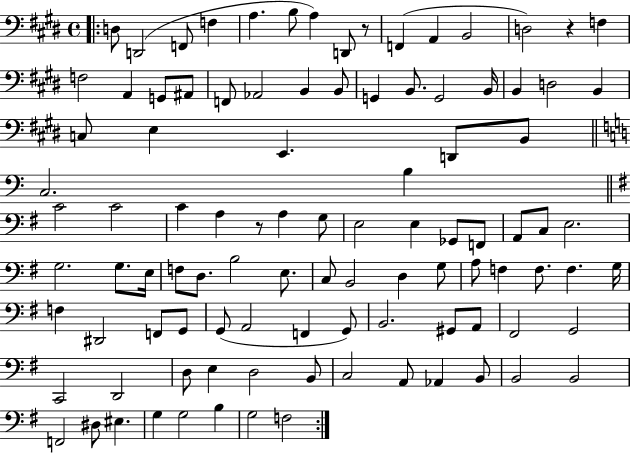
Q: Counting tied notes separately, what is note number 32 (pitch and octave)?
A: D2